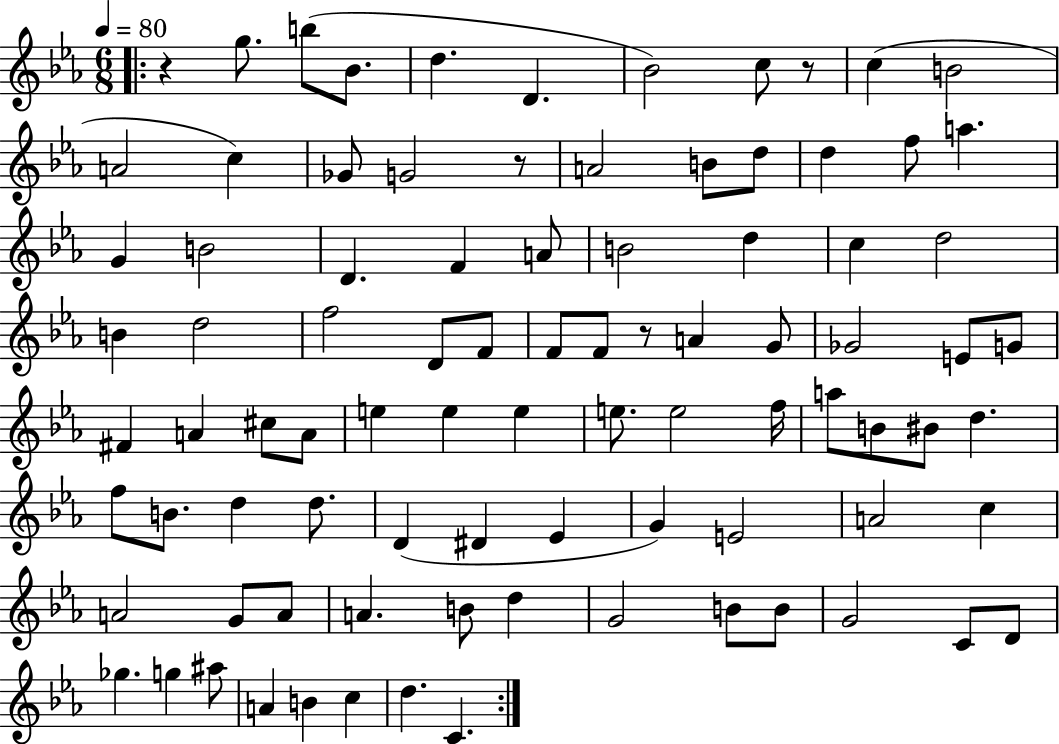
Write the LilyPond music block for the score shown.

{
  \clef treble
  \numericTimeSignature
  \time 6/8
  \key ees \major
  \tempo 4 = 80
  \repeat volta 2 { \bar ".|:" r4 g''8. b''8( bes'8. | d''4. d'4. | bes'2) c''8 r8 | c''4( b'2 | \break a'2 c''4) | ges'8 g'2 r8 | a'2 b'8 d''8 | d''4 f''8 a''4. | \break g'4 b'2 | d'4. f'4 a'8 | b'2 d''4 | c''4 d''2 | \break b'4 d''2 | f''2 d'8 f'8 | f'8 f'8 r8 a'4 g'8 | ges'2 e'8 g'8 | \break fis'4 a'4 cis''8 a'8 | e''4 e''4 e''4 | e''8. e''2 f''16 | a''8 b'8 bis'8 d''4. | \break f''8 b'8. d''4 d''8. | d'4( dis'4 ees'4 | g'4) e'2 | a'2 c''4 | \break a'2 g'8 a'8 | a'4. b'8 d''4 | g'2 b'8 b'8 | g'2 c'8 d'8 | \break ges''4. g''4 ais''8 | a'4 b'4 c''4 | d''4. c'4. | }
}